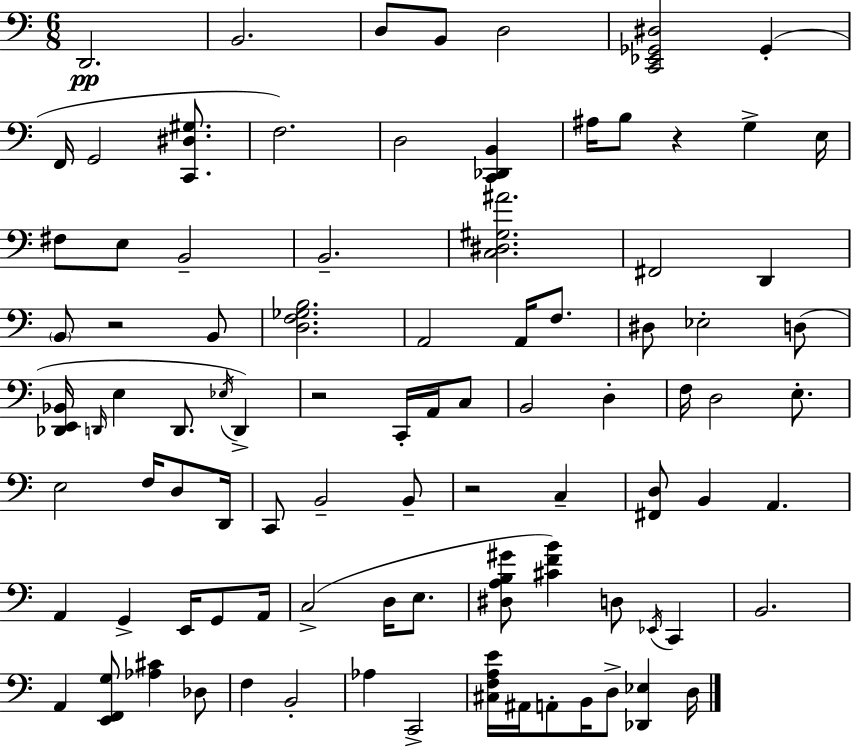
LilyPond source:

{
  \clef bass
  \numericTimeSignature
  \time 6/8
  \key a \minor
  d,2.\pp | b,2. | d8 b,8 d2 | <c, ees, ges, dis>2 ges,4-.( | \break f,16 g,2 <c, dis gis>8. | f2.) | d2 <c, des, b,>4 | ais16 b8 r4 g4-> e16 | \break fis8 e8 b,2-- | b,2.-- | <c dis gis ais'>2. | fis,2 d,4 | \break \parenthesize b,8 r2 b,8 | <d f ges b>2. | a,2 a,16 f8. | dis8 ees2-. d8( | \break <des, e, bes,>16 \grace { d,16 } e4 d,8. \acciaccatura { ees16 }) d,4-> | r2 c,16-. a,16 c8 | b,2 d4-. | f16 d2 e8.-. | \break e2 f16 d8 d,16 | c,8 b,2-- b,8-- | r2 c4-- | <fis, d>8 b,4 a,4. | \break a,4 g,4-> e,16 g,8 a,16 | c2->( d16 e8. | <dis a b gis'>8 <cis' f' b'>4) d8 \acciaccatura { ees,16 } c,4 | b,2. | \break a,4 <e, f, g>8 <aes cis'>4 des8 | f4 b,2-. | aes4 c,2-> | <cis f a e'>16 ais,16 a,8-. b,16 d8-> <des, ees>4 d16 | \break \bar "|."
}